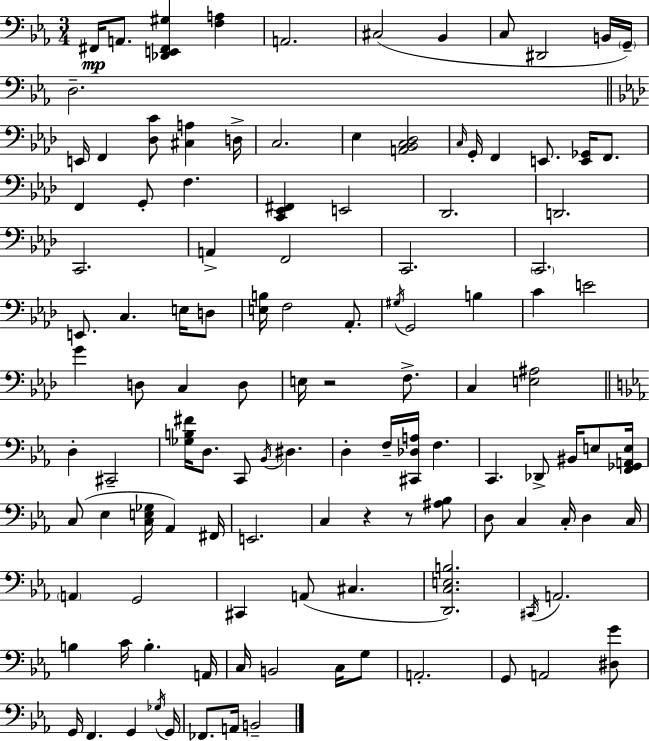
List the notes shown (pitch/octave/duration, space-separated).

F#2/s A2/e. [Db2,E2,F#2,G#3]/q [F3,A3]/q A2/h. C#3/h Bb2/q C3/e D#2/h B2/s G2/s D3/h. E2/s F2/q [Db3,C4]/e [C#3,A3]/q D3/s C3/h. Eb3/q [A2,Bb2,C3,Db3]/h {C3/s} G2/s F2/q E2/e. [E2,Gb2]/s F2/e. F2/q G2/e F3/q. [C2,Eb2,F#2]/q E2/h Db2/h. D2/h. C2/h. A2/q F2/h C2/h. C2/h. E2/e. C3/q. E3/s D3/e [E3,B3]/s F3/h Ab2/e. {G#3/s} G2/h B3/q C4/q E4/h G4/q D3/e C3/q D3/e E3/s R/h F3/e. C3/q [E3,A#3]/h D3/q C#2/h [Gb3,B3,F#4]/s D3/e. C2/e {Bb2/s} D#3/q. D3/q F3/s [C#2,Db3,A3]/s F3/q. C2/q. Db2/e B#2/s E3/e [F2,Gb2,A2,E3]/s C3/e Eb3/q [C3,E3,Gb3]/s Ab2/q F#2/s E2/h. C3/q R/q R/e [A#3,Bb3]/e D3/e C3/q C3/s D3/q C3/s A2/q G2/h C#2/q A2/e C#3/q. [D2,C3,E3,B3]/h. {C#2/s} A2/h. B3/q C4/s B3/q. A2/s C3/s B2/h C3/s G3/e A2/h. G2/e A2/h [D#3,G4]/e G2/s F2/q. G2/q {Gb3/s} G2/s Fb2/e. A2/s B2/h